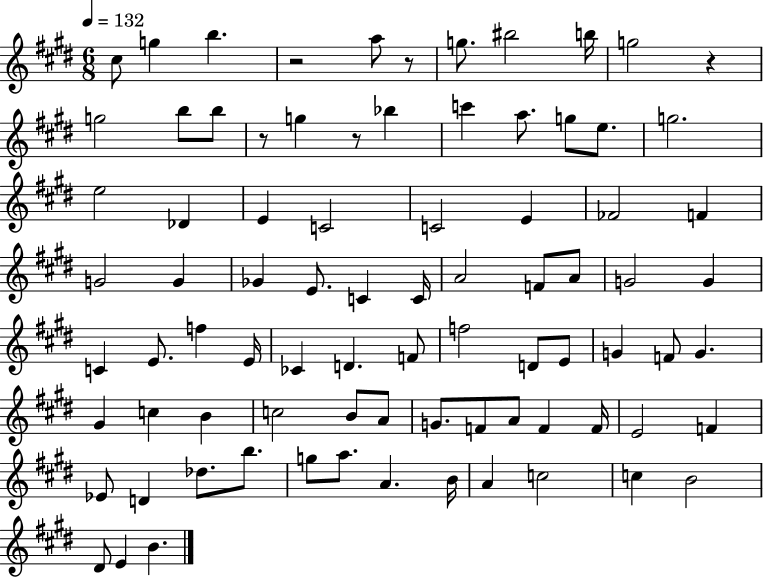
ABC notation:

X:1
T:
M:6/8
L:1/8
Q:1/4=132
K:E
c =g2 b3 | z4 a z | =g3/2 ^b4 =b/2 | =g4 z2 |
=g4 b b | z =g2 z _b2 | =c'2 a3/2 =g e3/2 | =g6 |
e4 _D2 | E2 =C4 | =C4 E2 | _F4 =F2 |
=G4 =G2 | _G2 E3/2 =C2 =C/2 | A4 =F A | =G4 =G2 |
=C2 E3/2 =f2 E/2 | _C2 =D3 =F | =f4 =D E | =G2 =F =G3 |
G2 =c2 B2 | =c4 B A | =G3/2 =F A =F2 =F/2 | E4 =F2 |
_E =D2 _d3/2 b3/2 | =g a3/2 A3 B/2 | A2 =c4 | =c2 B4 |
D E2 B3 |]